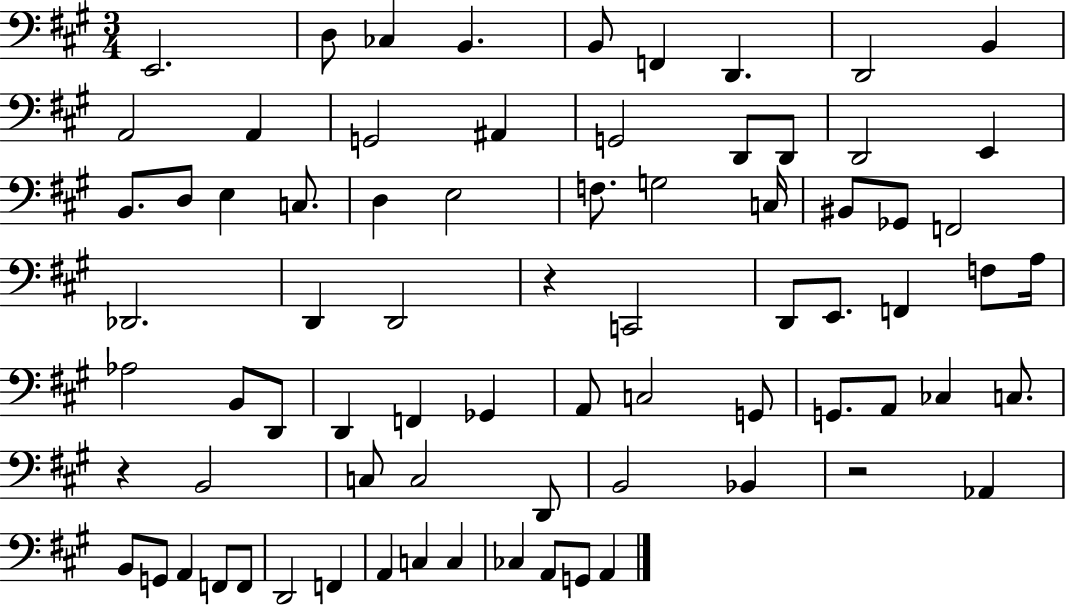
{
  \clef bass
  \numericTimeSignature
  \time 3/4
  \key a \major
  e,2. | d8 ces4 b,4. | b,8 f,4 d,4. | d,2 b,4 | \break a,2 a,4 | g,2 ais,4 | g,2 d,8 d,8 | d,2 e,4 | \break b,8. d8 e4 c8. | d4 e2 | f8. g2 c16 | bis,8 ges,8 f,2 | \break des,2. | d,4 d,2 | r4 c,2 | d,8 e,8. f,4 f8 a16 | \break aes2 b,8 d,8 | d,4 f,4 ges,4 | a,8 c2 g,8 | g,8. a,8 ces4 c8. | \break r4 b,2 | c8 c2 d,8 | b,2 bes,4 | r2 aes,4 | \break b,8 g,8 a,4 f,8 f,8 | d,2 f,4 | a,4 c4 c4 | ces4 a,8 g,8 a,4 | \break \bar "|."
}